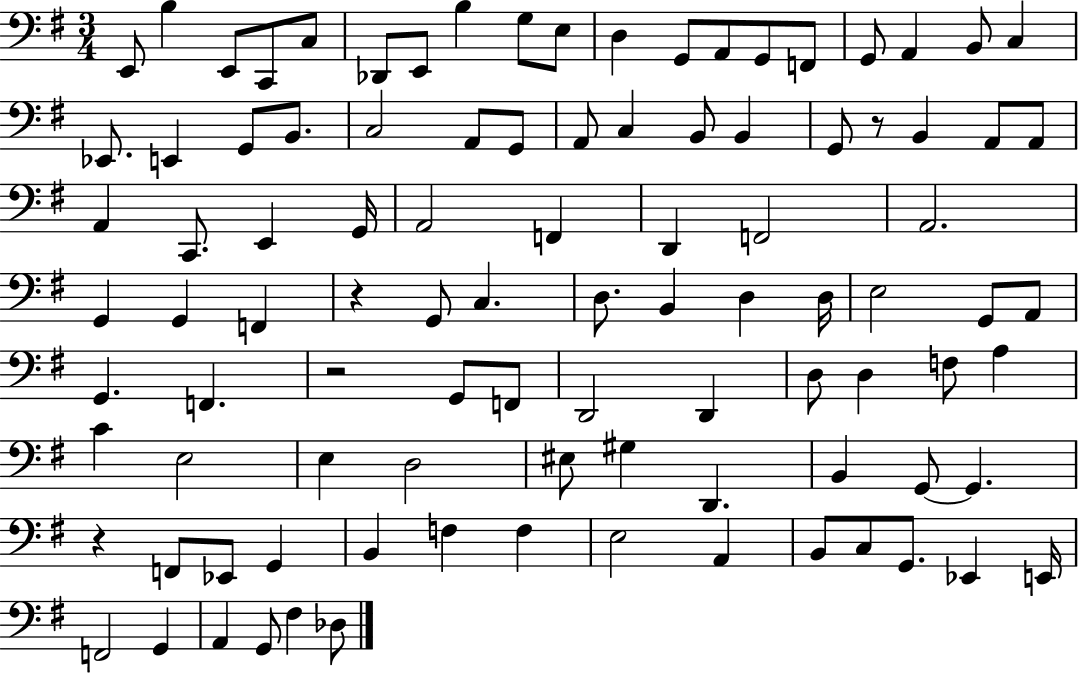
E2/e B3/q E2/e C2/e C3/e Db2/e E2/e B3/q G3/e E3/e D3/q G2/e A2/e G2/e F2/e G2/e A2/q B2/e C3/q Eb2/e. E2/q G2/e B2/e. C3/h A2/e G2/e A2/e C3/q B2/e B2/q G2/e R/e B2/q A2/e A2/e A2/q C2/e. E2/q G2/s A2/h F2/q D2/q F2/h A2/h. G2/q G2/q F2/q R/q G2/e C3/q. D3/e. B2/q D3/q D3/s E3/h G2/e A2/e G2/q. F2/q. R/h G2/e F2/e D2/h D2/q D3/e D3/q F3/e A3/q C4/q E3/h E3/q D3/h E#3/e G#3/q D2/q. B2/q G2/e G2/q. R/q F2/e Eb2/e G2/q B2/q F3/q F3/q E3/h A2/q B2/e C3/e G2/e. Eb2/q E2/s F2/h G2/q A2/q G2/e F#3/q Db3/e